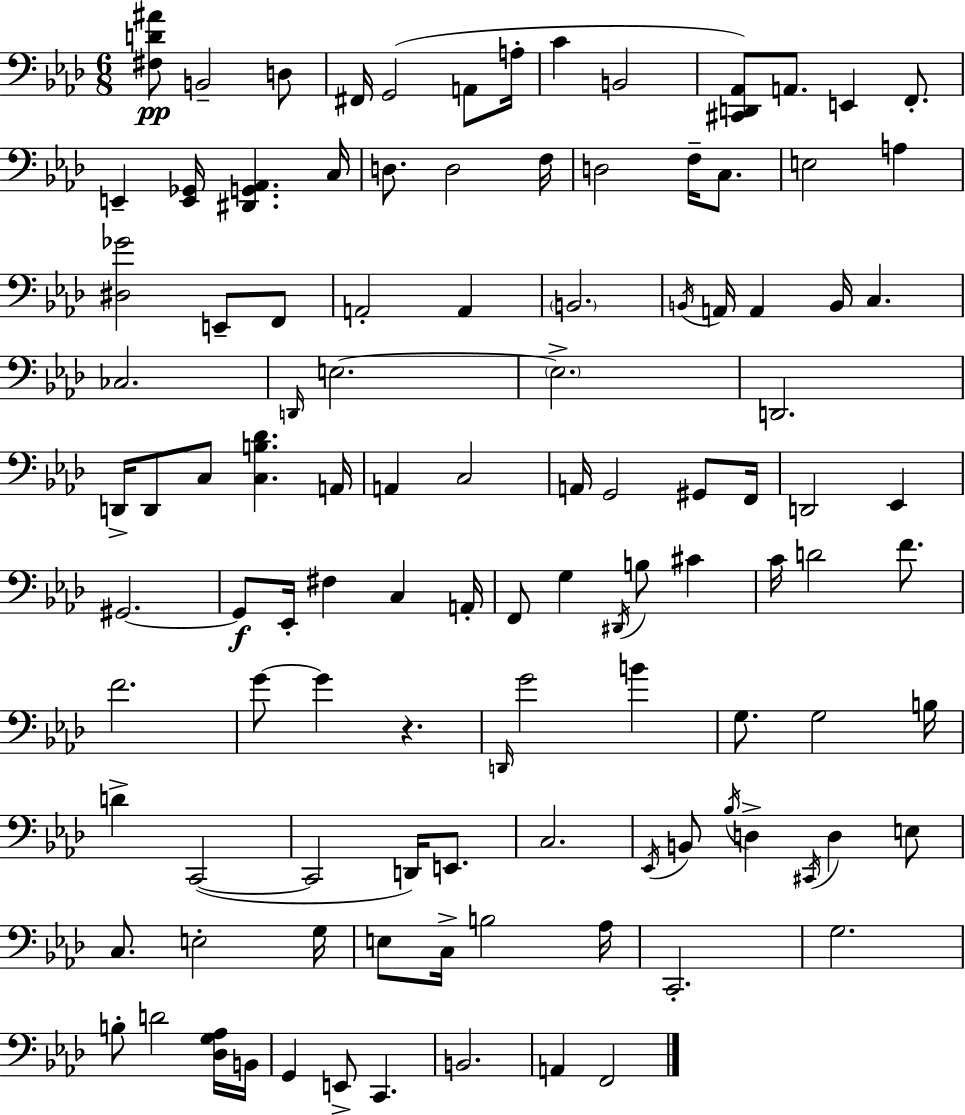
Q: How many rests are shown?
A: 1